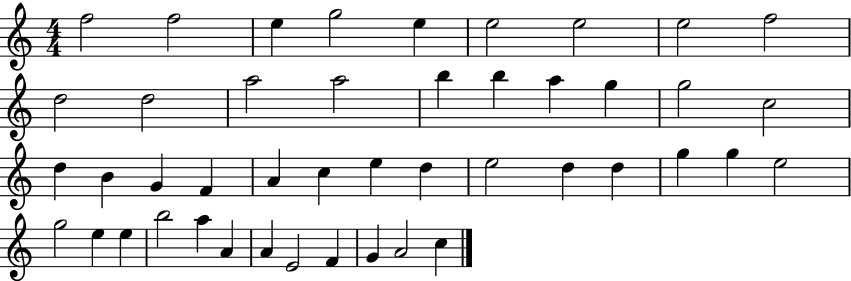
{
  \clef treble
  \numericTimeSignature
  \time 4/4
  \key c \major
  f''2 f''2 | e''4 g''2 e''4 | e''2 e''2 | e''2 f''2 | \break d''2 d''2 | a''2 a''2 | b''4 b''4 a''4 g''4 | g''2 c''2 | \break d''4 b'4 g'4 f'4 | a'4 c''4 e''4 d''4 | e''2 d''4 d''4 | g''4 g''4 e''2 | \break g''2 e''4 e''4 | b''2 a''4 a'4 | a'4 e'2 f'4 | g'4 a'2 c''4 | \break \bar "|."
}